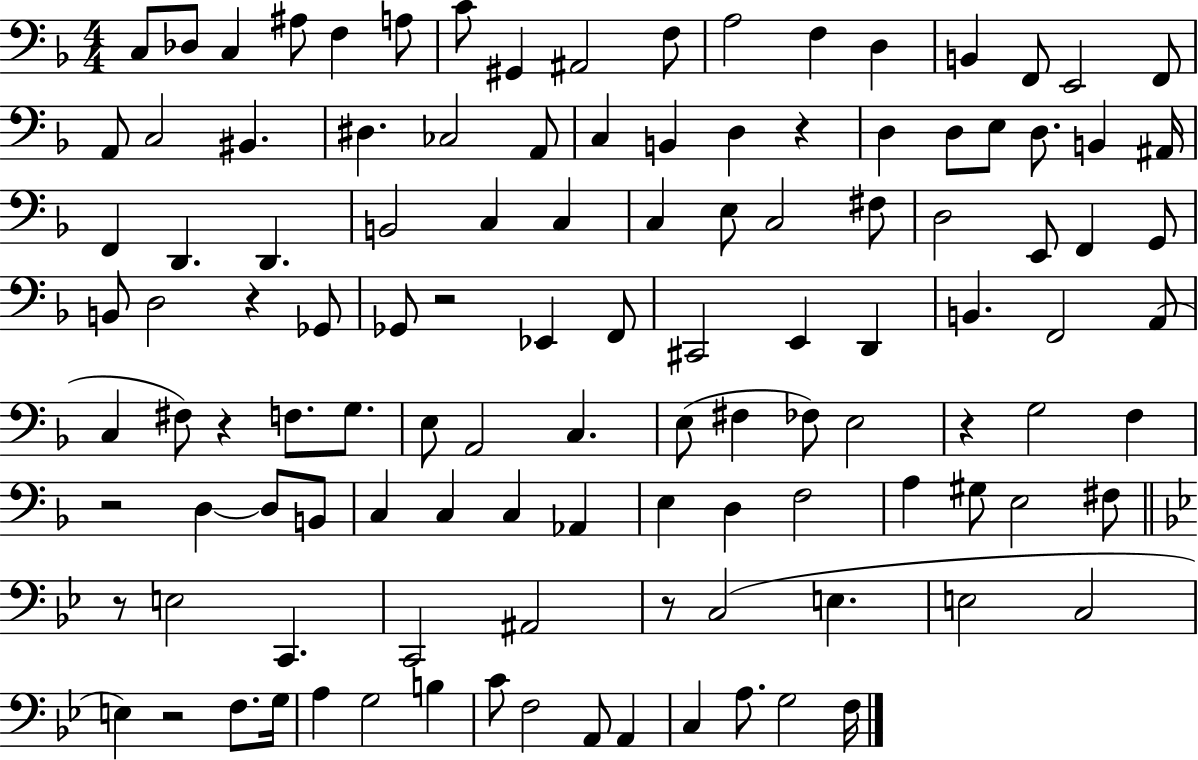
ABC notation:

X:1
T:
M:4/4
L:1/8
K:F clef=bass
C, _D, C,2 ^A, F,2 =A, | C ^G,,2 ^A,,4 F, | A,4 F,2 D,2 | =B,,2 F,, E,,4 F,, |
A,, C,4 ^B,,3 | ^D,3 _C,4 A,, | C,2 =B,,2 D,2 z2 | D,2 D, E, D,3/2 =B,,2 ^A,,/2 |
F,,2 D,,3 D,,3 | =B,,4 C,2 C,2 | C,2 E, C,4 ^F, | D,4 E,, F,,2 G,, |
=B,, D,4 z2 _G,, | _G,, z4 _E,,2 F,, | ^C,,4 E,,2 D,,2 | =B,,3 F,,4 (A,, |
C,2 ^F,) z2 =F,3/2 G,3/2 | E, A,,4 C,3 | (E, ^F,2 _F,) E,4 | z2 G,4 F,2 |
z4 D,2- D, =B,, | C,2 C,2 C,2 _A,,2 | E,2 D,2 F,4 | A,2 ^G, E,4 ^F, ||
K:Bb clef=bass
z =E,4 C,,3 | C,,4 ^A,,4 | z (C,4 =E,3 | =E,4 C,4 |
=E,2) z4 F,3/2 G,/2 | A,2 G,4 =B,2 | C F,4 A,, A,,2 | C,2 A,3/2 G,4 F,/2 |]